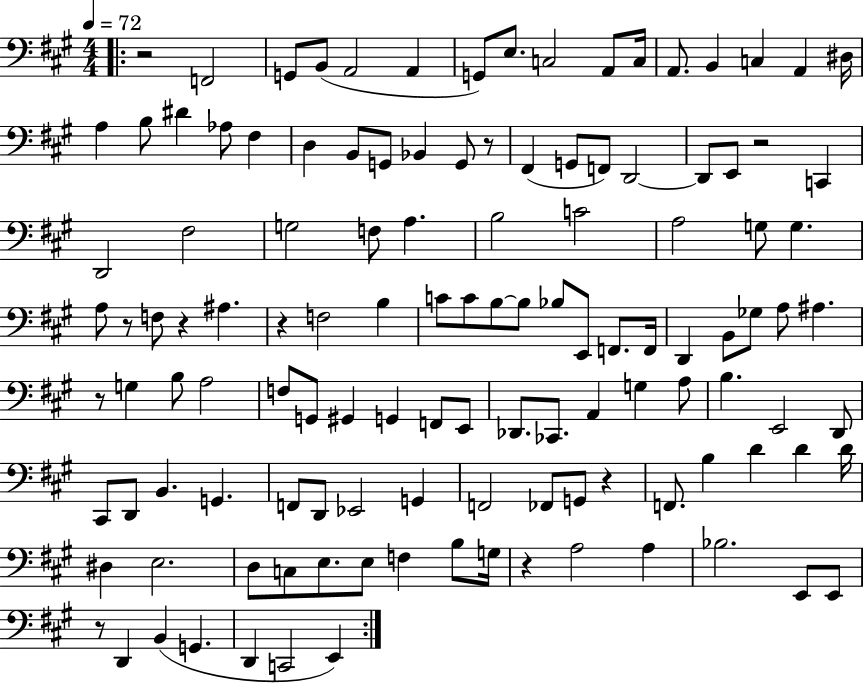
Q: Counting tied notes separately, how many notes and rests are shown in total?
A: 123